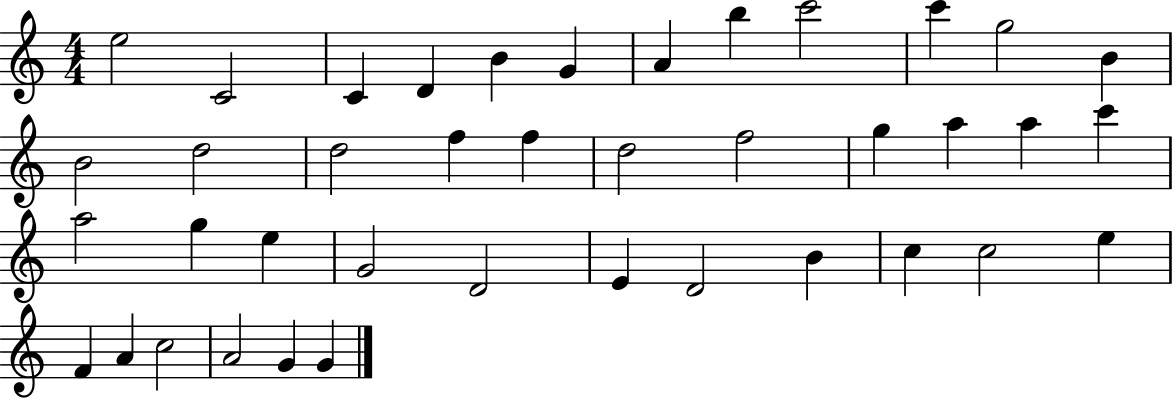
{
  \clef treble
  \numericTimeSignature
  \time 4/4
  \key c \major
  e''2 c'2 | c'4 d'4 b'4 g'4 | a'4 b''4 c'''2 | c'''4 g''2 b'4 | \break b'2 d''2 | d''2 f''4 f''4 | d''2 f''2 | g''4 a''4 a''4 c'''4 | \break a''2 g''4 e''4 | g'2 d'2 | e'4 d'2 b'4 | c''4 c''2 e''4 | \break f'4 a'4 c''2 | a'2 g'4 g'4 | \bar "|."
}